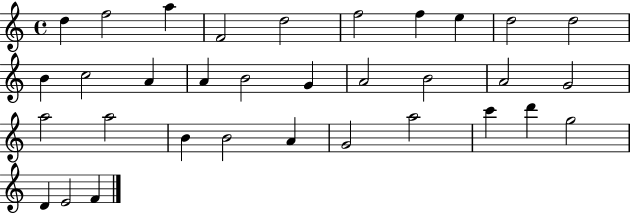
X:1
T:
M:C
L:1/8
K:C
d2 f4 a2 | F4 d4 | f4 f2 e2 | d4 d4 |
B2 c4 A2 | A2 B4 G2 | A4 B4 | A4 G4 |
a4 a4 | B2 B4 A2 | G4 a4 | c'2 d'2 g4 |
D2 E4 F2 |]